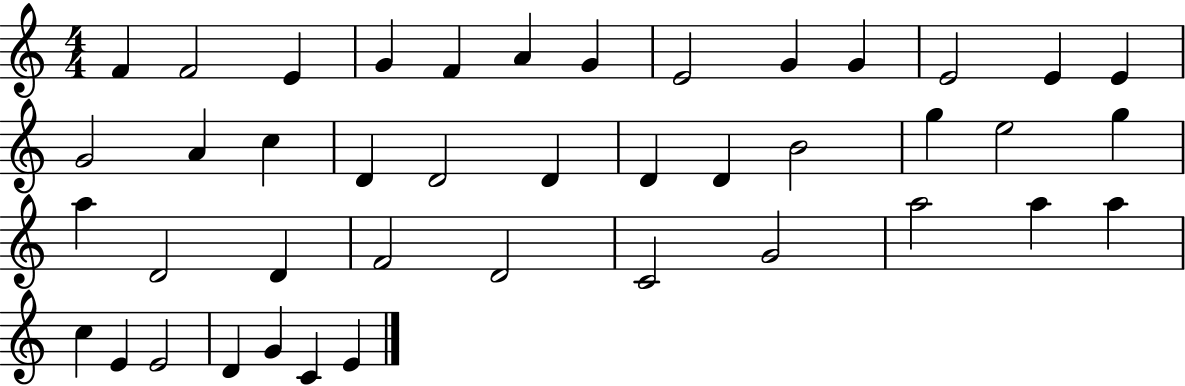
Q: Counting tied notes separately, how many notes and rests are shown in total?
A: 42